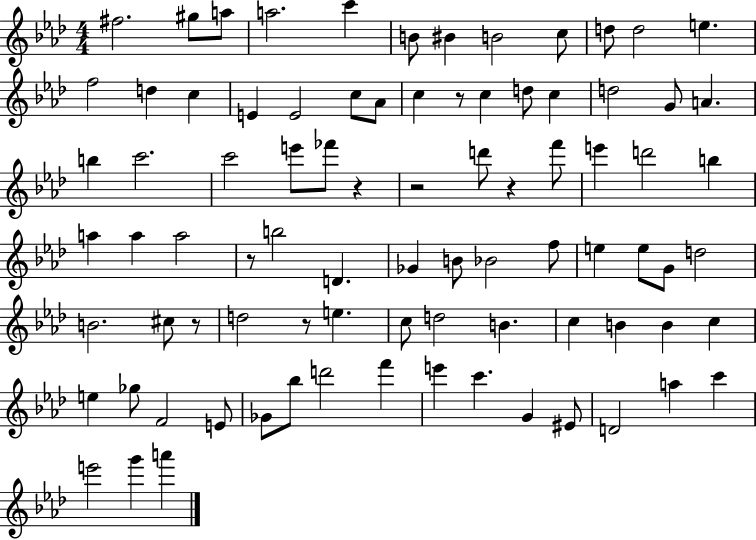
{
  \clef treble
  \numericTimeSignature
  \time 4/4
  \key aes \major
  fis''2. gis''8 a''8 | a''2. c'''4 | b'8 bis'4 b'2 c''8 | d''8 d''2 e''4. | \break f''2 d''4 c''4 | e'4 e'2 c''8 aes'8 | c''4 r8 c''4 d''8 c''4 | d''2 g'8 a'4. | \break b''4 c'''2. | c'''2 e'''8 fes'''8 r4 | r2 d'''8 r4 f'''8 | e'''4 d'''2 b''4 | \break a''4 a''4 a''2 | r8 b''2 d'4. | ges'4 b'8 bes'2 f''8 | e''4 e''8 g'8 d''2 | \break b'2. cis''8 r8 | d''2 r8 e''4. | c''8 d''2 b'4. | c''4 b'4 b'4 c''4 | \break e''4 ges''8 f'2 e'8 | ges'8 bes''8 d'''2 f'''4 | e'''4 c'''4. g'4 eis'8 | d'2 a''4 c'''4 | \break e'''2 g'''4 a'''4 | \bar "|."
}